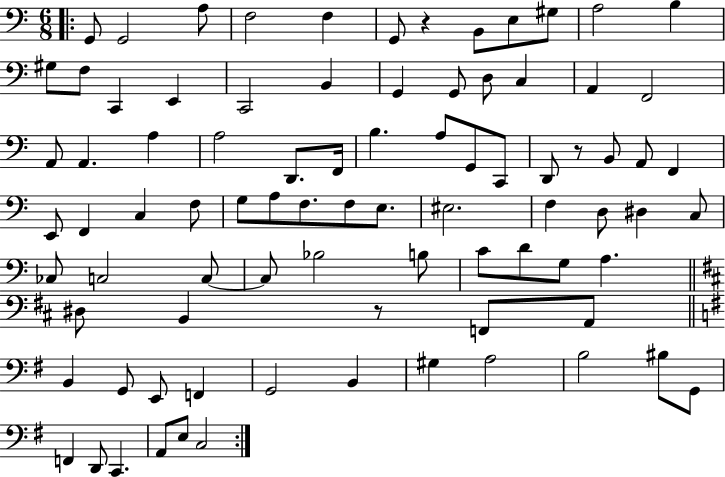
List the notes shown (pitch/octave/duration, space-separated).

G2/e G2/h A3/e F3/h F3/q G2/e R/q B2/e E3/e G#3/e A3/h B3/q G#3/e F3/e C2/q E2/q C2/h B2/q G2/q G2/e D3/e C3/q A2/q F2/h A2/e A2/q. A3/q A3/h D2/e. F2/s B3/q. A3/e G2/e C2/e D2/e R/e B2/e A2/e F2/q E2/e F2/q C3/q F3/e G3/e A3/e F3/e. F3/e E3/e. E#3/h. F3/q D3/e D#3/q C3/e Cb3/e C3/h C3/e C3/e Bb3/h B3/e C4/e D4/e G3/e A3/q. D#3/e B2/q R/e F2/e A2/e B2/q G2/e E2/e F2/q G2/h B2/q G#3/q A3/h B3/h B#3/e G2/e F2/q D2/e C2/q. A2/e E3/e C3/h